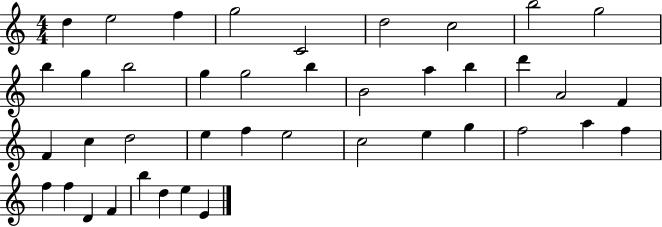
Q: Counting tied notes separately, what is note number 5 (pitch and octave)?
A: C4